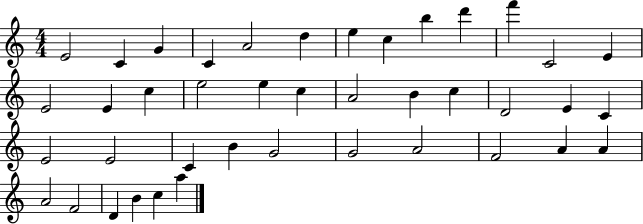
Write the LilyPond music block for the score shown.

{
  \clef treble
  \numericTimeSignature
  \time 4/4
  \key c \major
  e'2 c'4 g'4 | c'4 a'2 d''4 | e''4 c''4 b''4 d'''4 | f'''4 c'2 e'4 | \break e'2 e'4 c''4 | e''2 e''4 c''4 | a'2 b'4 c''4 | d'2 e'4 c'4 | \break e'2 e'2 | c'4 b'4 g'2 | g'2 a'2 | f'2 a'4 a'4 | \break a'2 f'2 | d'4 b'4 c''4 a''4 | \bar "|."
}